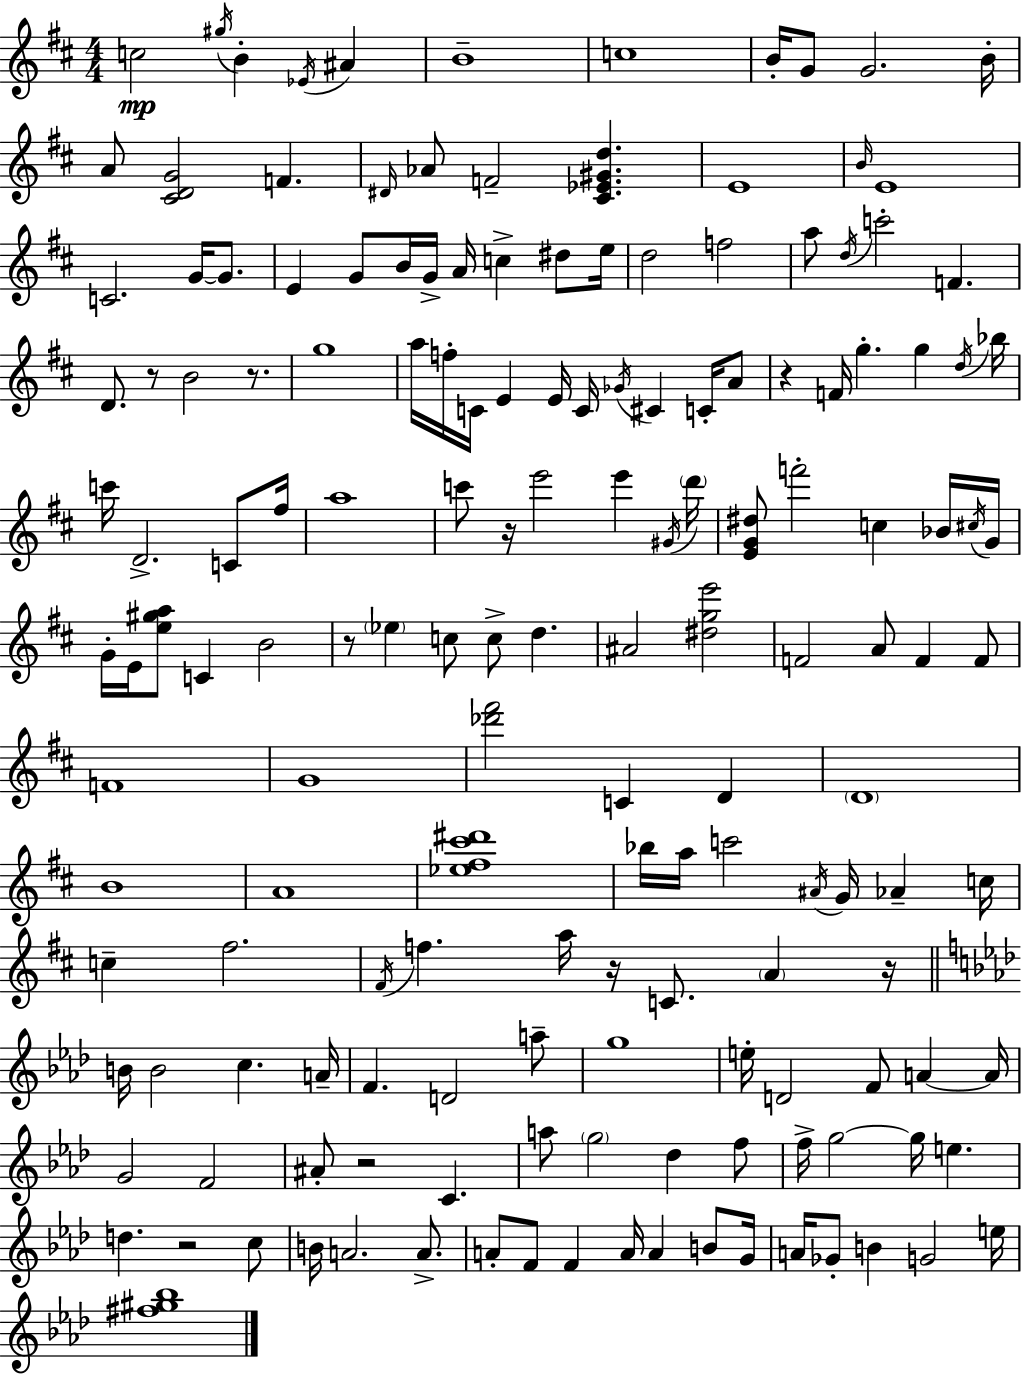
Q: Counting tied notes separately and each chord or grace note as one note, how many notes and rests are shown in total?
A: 162